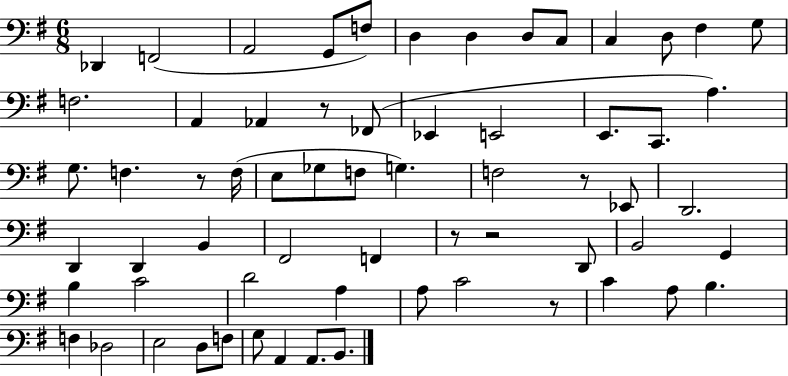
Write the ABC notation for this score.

X:1
T:
M:6/8
L:1/8
K:G clef=bass
_D,,2 (=F,,4 | A,,4 G,, =F,) | D,2 D,2 D, C, | C,2 D, F,2 G, |
=F,6 | A,,2 _A,,2 z (_F,, | _E,,2 =E,,4 | E,,3/2 C,,3/2 A,3) |
G,3/2 =F,3 z (=F,/2 | E, _G, =F, =G,3) | =F,4 z _E,, | D,,6 |
D,,2 D,,2 B,,2 | F,,4 =F,,2 | z z4 D,, | B,,4 G,,2 |
B,2 C4 | D4 A,2 | A, C4 z | C2 A, B,3 |
=F,2 _D,4 | E,4 D, =F, | G, A,,2 A,,3/2 B,,3/2 |]